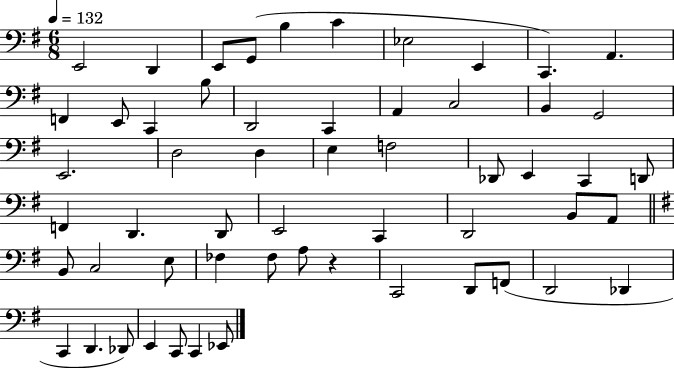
X:1
T:
M:6/8
L:1/8
Q:1/4=132
K:G clef=bass
E,,4 D,,2 | E,, (G,, B,2 C2 | _E,4 =E,,2 | C,,3) A,,3 |
=F,,2 E,, C,,2 B, | D,,4 C,,2 | A,,2 C,4 | B,,2 G,,4 |
E,,6 | D,4 D,2 | E,2 =F,4 | _D,, E,,2 C,,2 =D,, |
=F,,2 D,,3 D,, | E,,4 C,,2 | D,,4 B,, A,, ||
K:Em clef=bass
B,, C,4 E, | _F,2 _F, A, z2 | C,,4 D,, (=F,, | D,,4 _D,,2 |
C,,2 D,,3 _D,,) | E,,2 C,, C,,2 _E,, |]